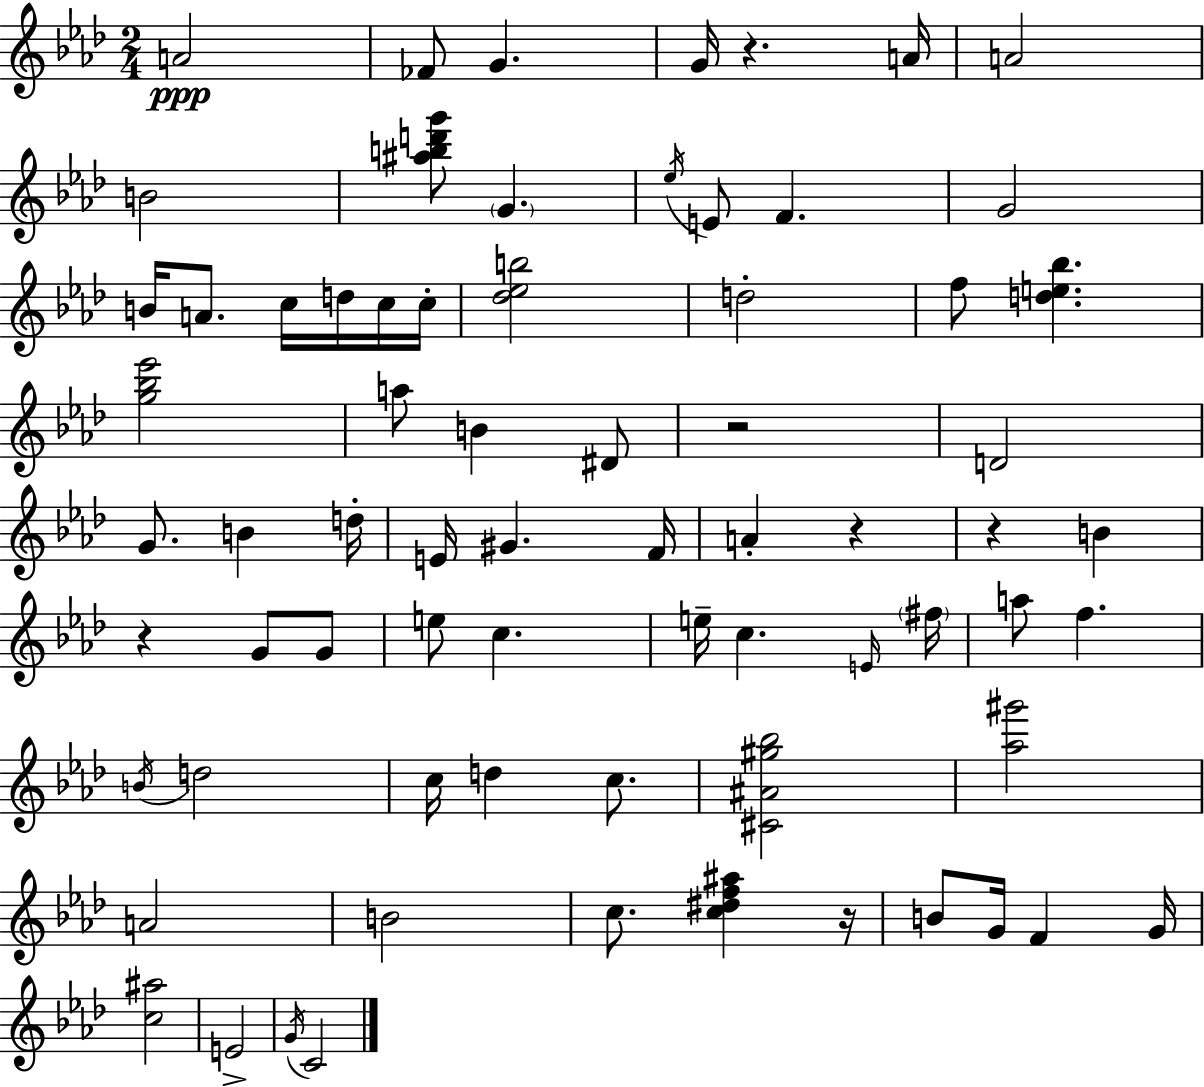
X:1
T:
M:2/4
L:1/8
K:Fm
!ppp!=A4 | _F G3 | G/2 z3 =A/2 | =A4 |
=B4 | [^a=b=d'g'] G3 | {/e/2} =E F3 | G4 |
=B/2 =A3/2 c/2 =d/2 c/2 .c/2 | [de=b]4 | .=d4 | f [=d=eb]3 |
[gbe']4 | =a =B2 ^D | z4 | =D4 |
G3/2 =B2 .=d/2 | =E/2 ^G3 F/2 | .=A2 z2 | z2 =B2 |
z2 G G | =e c3 | !tenuto!=e/2 c3 {=E/2} ^f/2 | =a f3 |
{/=B/2} =d4 | c/2 =d2 c3/2 | [^C^A^gb]4 | [a^g']4 |
=A4 | =B4 | c3/2 [c^df^a]2 z/2 | =B G/2 F2 G/2 |
[c^a]4 | !accent!=E4 | {/G/2} C4 |]